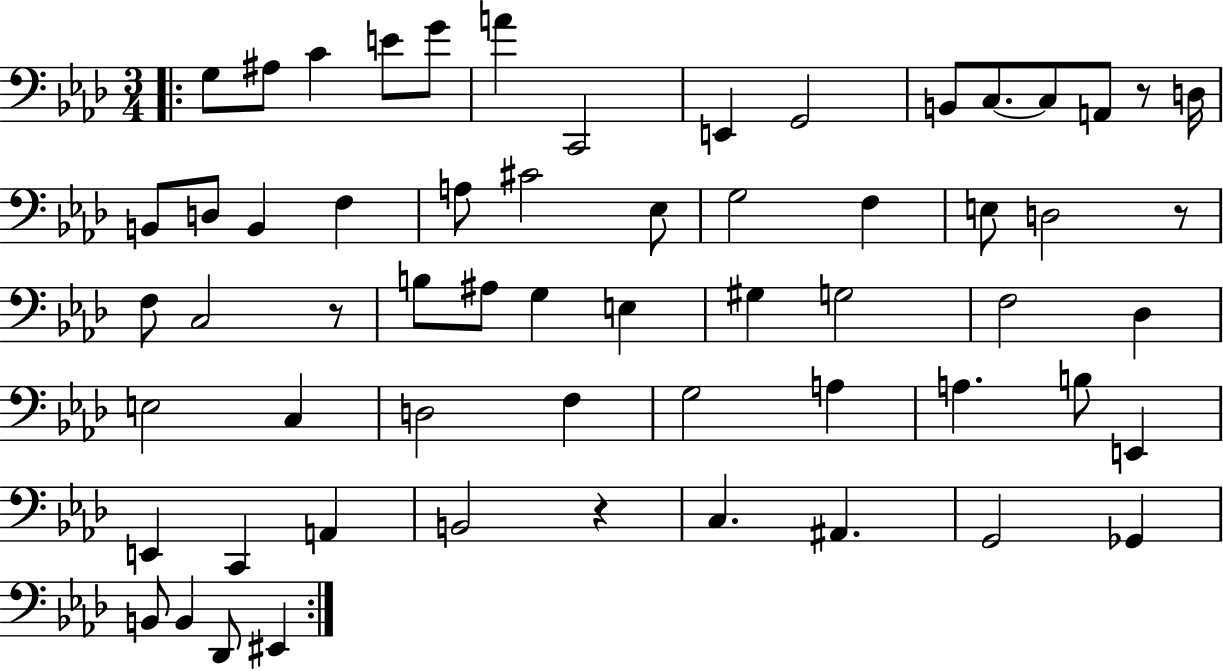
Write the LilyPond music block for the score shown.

{
  \clef bass
  \numericTimeSignature
  \time 3/4
  \key aes \major
  \repeat volta 2 { \bar ".|:" g8 ais8 c'4 e'8 g'8 | a'4 c,2 | e,4 g,2 | b,8 c8.~ c8 a,8 r8 d16 | \break b,8 d8 b,4 f4 | a8 cis'2 ees8 | g2 f4 | e8 d2 r8 | \break f8 c2 r8 | b8 ais8 g4 e4 | gis4 g2 | f2 des4 | \break e2 c4 | d2 f4 | g2 a4 | a4. b8 e,4 | \break e,4 c,4 a,4 | b,2 r4 | c4. ais,4. | g,2 ges,4 | \break b,8 b,4 des,8 eis,4 | }
}